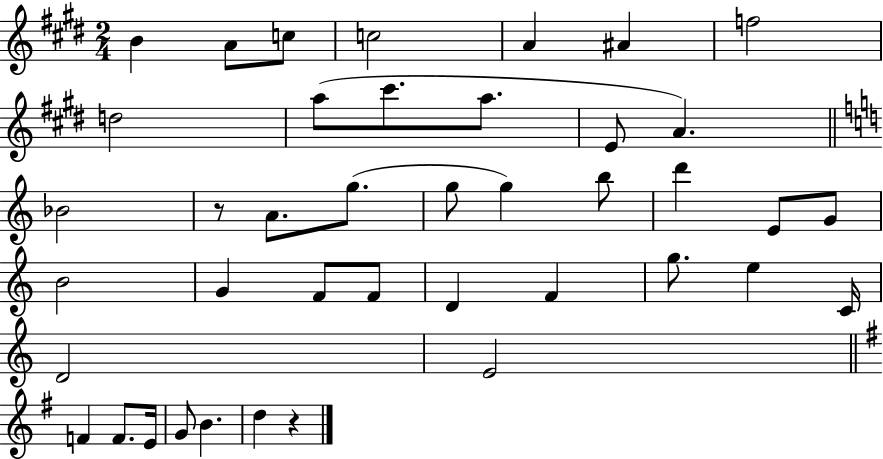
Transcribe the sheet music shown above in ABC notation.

X:1
T:
M:2/4
L:1/8
K:E
B2 A =c | =c4 | A2 ^A2 | =f4 |
=d4 | (a c'3/2 a3/2 | E A3) ||
K:C
_B4 | z A3/2 (g3/2 | g g2) b | d'2 E G |
B4 | G2 F F | D2 F2 | g3/2 e2 C/2 |
D4 | E4 ||
K:G
=F2 =F3/2 E/2 | G B3 | d2 z2 |]